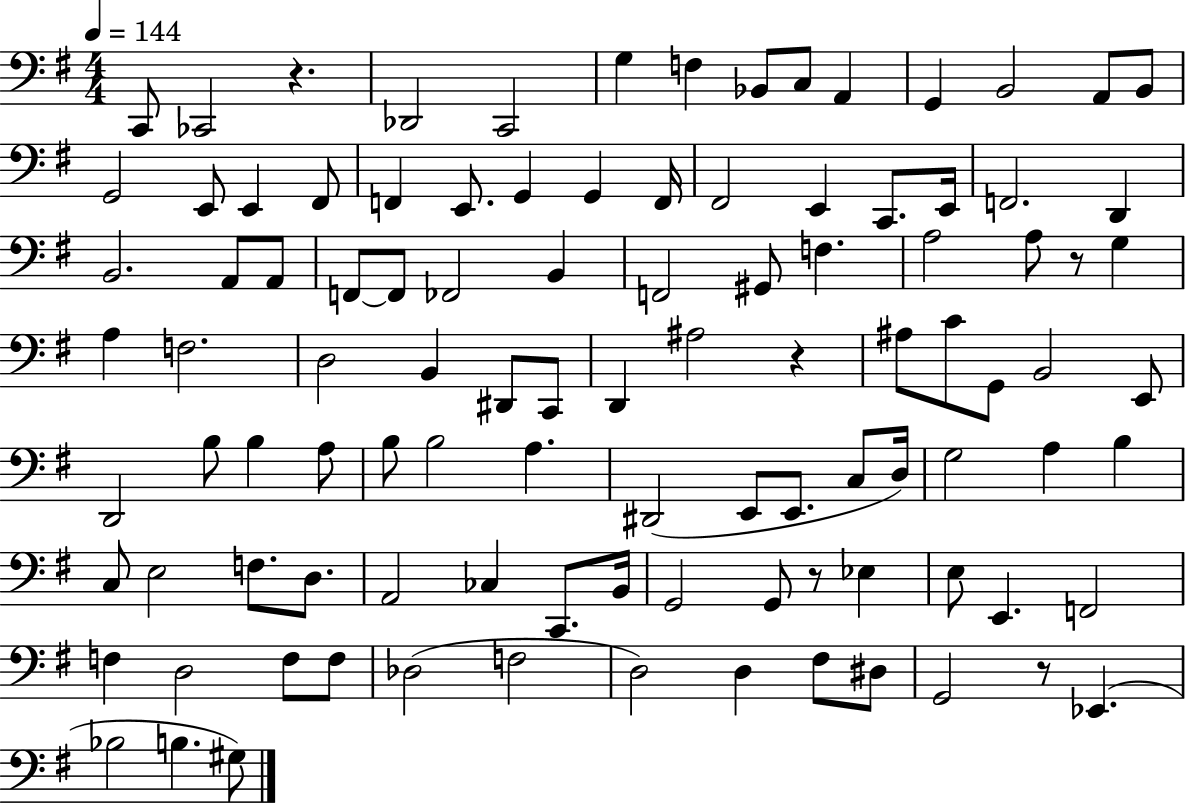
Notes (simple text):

C2/e Cb2/h R/q. Db2/h C2/h G3/q F3/q Bb2/e C3/e A2/q G2/q B2/h A2/e B2/e G2/h E2/e E2/q F#2/e F2/q E2/e. G2/q G2/q F2/s F#2/h E2/q C2/e. E2/s F2/h. D2/q B2/h. A2/e A2/e F2/e F2/e Fb2/h B2/q F2/h G#2/e F3/q. A3/h A3/e R/e G3/q A3/q F3/h. D3/h B2/q D#2/e C2/e D2/q A#3/h R/q A#3/e C4/e G2/e B2/h E2/e D2/h B3/e B3/q A3/e B3/e B3/h A3/q. D#2/h E2/e E2/e. C3/e D3/s G3/h A3/q B3/q C3/e E3/h F3/e. D3/e. A2/h Cb3/q C2/e. B2/s G2/h G2/e R/e Eb3/q E3/e E2/q. F2/h F3/q D3/h F3/e F3/e Db3/h F3/h D3/h D3/q F#3/e D#3/e G2/h R/e Eb2/q. Bb3/h B3/q. G#3/e